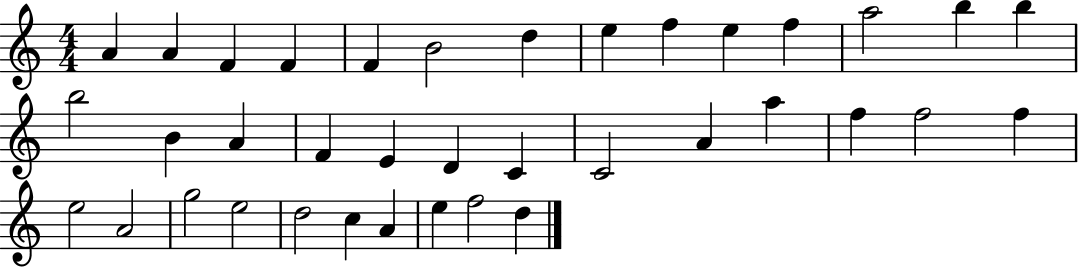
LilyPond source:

{
  \clef treble
  \numericTimeSignature
  \time 4/4
  \key c \major
  a'4 a'4 f'4 f'4 | f'4 b'2 d''4 | e''4 f''4 e''4 f''4 | a''2 b''4 b''4 | \break b''2 b'4 a'4 | f'4 e'4 d'4 c'4 | c'2 a'4 a''4 | f''4 f''2 f''4 | \break e''2 a'2 | g''2 e''2 | d''2 c''4 a'4 | e''4 f''2 d''4 | \break \bar "|."
}